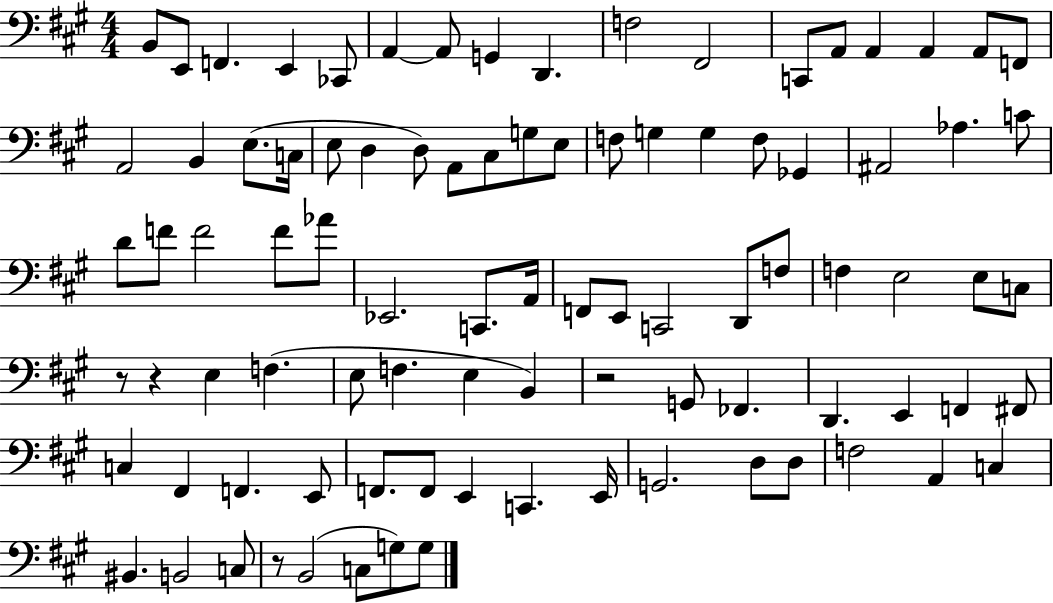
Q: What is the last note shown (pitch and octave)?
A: G3